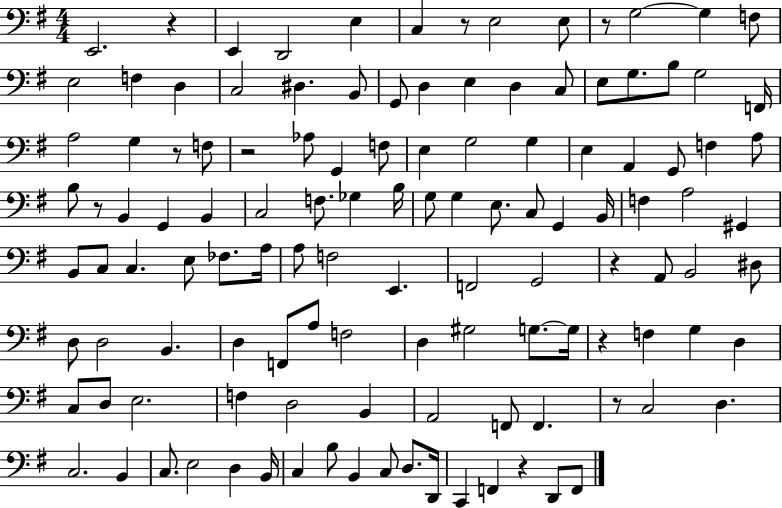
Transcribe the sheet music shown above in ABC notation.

X:1
T:
M:4/4
L:1/8
K:G clef=bass
E,,6 z2 | E,,2 D,,4 E,2 | C,2 z E,4 E, | z G,4- G,2 =F, |
E,4 =F,2 D,2 | C,4 ^D,3 B,, | G,, D,2 E,2 D,2 C, | E, G,3/2 B, G,4 =F,,/2 |
A,4 G,2 z =F, | z4 _A, G,,2 =F, | E,2 G,4 G,2 | E,2 A,,2 G,, =F,2 A, |
B, z B,,2 G,,2 B,,2 | C,4 =F,3/2 _G,2 B,/2 | G, G,2 E,3/2 C, G,,2 B,,/2 | =F,2 A,4 ^G,,2 |
B,, C, C,3 E, _F,3/2 A,/2 | A, =F,4 E,,3 | =F,,4 G,,4 | z2 A,, B,,4 ^D, |
D, D,4 B,,3 | D,2 =F,, A, =F,4 | D,2 ^G,4 =G,3/2- =G,/2 | z2 =F,2 G,2 D,2 |
C, D, E,6 | =F,2 D,4 B,,2 | A,,4 =F,, =F,,3 | z C,4 D,3 |
C,6 B,,2 | C,3/2 E,4 D,2 B,,/2 | C,2 B, B,,2 C, D,3/2 D,,/2 | C,,2 =F,,2 z2 D,, =F,, |]